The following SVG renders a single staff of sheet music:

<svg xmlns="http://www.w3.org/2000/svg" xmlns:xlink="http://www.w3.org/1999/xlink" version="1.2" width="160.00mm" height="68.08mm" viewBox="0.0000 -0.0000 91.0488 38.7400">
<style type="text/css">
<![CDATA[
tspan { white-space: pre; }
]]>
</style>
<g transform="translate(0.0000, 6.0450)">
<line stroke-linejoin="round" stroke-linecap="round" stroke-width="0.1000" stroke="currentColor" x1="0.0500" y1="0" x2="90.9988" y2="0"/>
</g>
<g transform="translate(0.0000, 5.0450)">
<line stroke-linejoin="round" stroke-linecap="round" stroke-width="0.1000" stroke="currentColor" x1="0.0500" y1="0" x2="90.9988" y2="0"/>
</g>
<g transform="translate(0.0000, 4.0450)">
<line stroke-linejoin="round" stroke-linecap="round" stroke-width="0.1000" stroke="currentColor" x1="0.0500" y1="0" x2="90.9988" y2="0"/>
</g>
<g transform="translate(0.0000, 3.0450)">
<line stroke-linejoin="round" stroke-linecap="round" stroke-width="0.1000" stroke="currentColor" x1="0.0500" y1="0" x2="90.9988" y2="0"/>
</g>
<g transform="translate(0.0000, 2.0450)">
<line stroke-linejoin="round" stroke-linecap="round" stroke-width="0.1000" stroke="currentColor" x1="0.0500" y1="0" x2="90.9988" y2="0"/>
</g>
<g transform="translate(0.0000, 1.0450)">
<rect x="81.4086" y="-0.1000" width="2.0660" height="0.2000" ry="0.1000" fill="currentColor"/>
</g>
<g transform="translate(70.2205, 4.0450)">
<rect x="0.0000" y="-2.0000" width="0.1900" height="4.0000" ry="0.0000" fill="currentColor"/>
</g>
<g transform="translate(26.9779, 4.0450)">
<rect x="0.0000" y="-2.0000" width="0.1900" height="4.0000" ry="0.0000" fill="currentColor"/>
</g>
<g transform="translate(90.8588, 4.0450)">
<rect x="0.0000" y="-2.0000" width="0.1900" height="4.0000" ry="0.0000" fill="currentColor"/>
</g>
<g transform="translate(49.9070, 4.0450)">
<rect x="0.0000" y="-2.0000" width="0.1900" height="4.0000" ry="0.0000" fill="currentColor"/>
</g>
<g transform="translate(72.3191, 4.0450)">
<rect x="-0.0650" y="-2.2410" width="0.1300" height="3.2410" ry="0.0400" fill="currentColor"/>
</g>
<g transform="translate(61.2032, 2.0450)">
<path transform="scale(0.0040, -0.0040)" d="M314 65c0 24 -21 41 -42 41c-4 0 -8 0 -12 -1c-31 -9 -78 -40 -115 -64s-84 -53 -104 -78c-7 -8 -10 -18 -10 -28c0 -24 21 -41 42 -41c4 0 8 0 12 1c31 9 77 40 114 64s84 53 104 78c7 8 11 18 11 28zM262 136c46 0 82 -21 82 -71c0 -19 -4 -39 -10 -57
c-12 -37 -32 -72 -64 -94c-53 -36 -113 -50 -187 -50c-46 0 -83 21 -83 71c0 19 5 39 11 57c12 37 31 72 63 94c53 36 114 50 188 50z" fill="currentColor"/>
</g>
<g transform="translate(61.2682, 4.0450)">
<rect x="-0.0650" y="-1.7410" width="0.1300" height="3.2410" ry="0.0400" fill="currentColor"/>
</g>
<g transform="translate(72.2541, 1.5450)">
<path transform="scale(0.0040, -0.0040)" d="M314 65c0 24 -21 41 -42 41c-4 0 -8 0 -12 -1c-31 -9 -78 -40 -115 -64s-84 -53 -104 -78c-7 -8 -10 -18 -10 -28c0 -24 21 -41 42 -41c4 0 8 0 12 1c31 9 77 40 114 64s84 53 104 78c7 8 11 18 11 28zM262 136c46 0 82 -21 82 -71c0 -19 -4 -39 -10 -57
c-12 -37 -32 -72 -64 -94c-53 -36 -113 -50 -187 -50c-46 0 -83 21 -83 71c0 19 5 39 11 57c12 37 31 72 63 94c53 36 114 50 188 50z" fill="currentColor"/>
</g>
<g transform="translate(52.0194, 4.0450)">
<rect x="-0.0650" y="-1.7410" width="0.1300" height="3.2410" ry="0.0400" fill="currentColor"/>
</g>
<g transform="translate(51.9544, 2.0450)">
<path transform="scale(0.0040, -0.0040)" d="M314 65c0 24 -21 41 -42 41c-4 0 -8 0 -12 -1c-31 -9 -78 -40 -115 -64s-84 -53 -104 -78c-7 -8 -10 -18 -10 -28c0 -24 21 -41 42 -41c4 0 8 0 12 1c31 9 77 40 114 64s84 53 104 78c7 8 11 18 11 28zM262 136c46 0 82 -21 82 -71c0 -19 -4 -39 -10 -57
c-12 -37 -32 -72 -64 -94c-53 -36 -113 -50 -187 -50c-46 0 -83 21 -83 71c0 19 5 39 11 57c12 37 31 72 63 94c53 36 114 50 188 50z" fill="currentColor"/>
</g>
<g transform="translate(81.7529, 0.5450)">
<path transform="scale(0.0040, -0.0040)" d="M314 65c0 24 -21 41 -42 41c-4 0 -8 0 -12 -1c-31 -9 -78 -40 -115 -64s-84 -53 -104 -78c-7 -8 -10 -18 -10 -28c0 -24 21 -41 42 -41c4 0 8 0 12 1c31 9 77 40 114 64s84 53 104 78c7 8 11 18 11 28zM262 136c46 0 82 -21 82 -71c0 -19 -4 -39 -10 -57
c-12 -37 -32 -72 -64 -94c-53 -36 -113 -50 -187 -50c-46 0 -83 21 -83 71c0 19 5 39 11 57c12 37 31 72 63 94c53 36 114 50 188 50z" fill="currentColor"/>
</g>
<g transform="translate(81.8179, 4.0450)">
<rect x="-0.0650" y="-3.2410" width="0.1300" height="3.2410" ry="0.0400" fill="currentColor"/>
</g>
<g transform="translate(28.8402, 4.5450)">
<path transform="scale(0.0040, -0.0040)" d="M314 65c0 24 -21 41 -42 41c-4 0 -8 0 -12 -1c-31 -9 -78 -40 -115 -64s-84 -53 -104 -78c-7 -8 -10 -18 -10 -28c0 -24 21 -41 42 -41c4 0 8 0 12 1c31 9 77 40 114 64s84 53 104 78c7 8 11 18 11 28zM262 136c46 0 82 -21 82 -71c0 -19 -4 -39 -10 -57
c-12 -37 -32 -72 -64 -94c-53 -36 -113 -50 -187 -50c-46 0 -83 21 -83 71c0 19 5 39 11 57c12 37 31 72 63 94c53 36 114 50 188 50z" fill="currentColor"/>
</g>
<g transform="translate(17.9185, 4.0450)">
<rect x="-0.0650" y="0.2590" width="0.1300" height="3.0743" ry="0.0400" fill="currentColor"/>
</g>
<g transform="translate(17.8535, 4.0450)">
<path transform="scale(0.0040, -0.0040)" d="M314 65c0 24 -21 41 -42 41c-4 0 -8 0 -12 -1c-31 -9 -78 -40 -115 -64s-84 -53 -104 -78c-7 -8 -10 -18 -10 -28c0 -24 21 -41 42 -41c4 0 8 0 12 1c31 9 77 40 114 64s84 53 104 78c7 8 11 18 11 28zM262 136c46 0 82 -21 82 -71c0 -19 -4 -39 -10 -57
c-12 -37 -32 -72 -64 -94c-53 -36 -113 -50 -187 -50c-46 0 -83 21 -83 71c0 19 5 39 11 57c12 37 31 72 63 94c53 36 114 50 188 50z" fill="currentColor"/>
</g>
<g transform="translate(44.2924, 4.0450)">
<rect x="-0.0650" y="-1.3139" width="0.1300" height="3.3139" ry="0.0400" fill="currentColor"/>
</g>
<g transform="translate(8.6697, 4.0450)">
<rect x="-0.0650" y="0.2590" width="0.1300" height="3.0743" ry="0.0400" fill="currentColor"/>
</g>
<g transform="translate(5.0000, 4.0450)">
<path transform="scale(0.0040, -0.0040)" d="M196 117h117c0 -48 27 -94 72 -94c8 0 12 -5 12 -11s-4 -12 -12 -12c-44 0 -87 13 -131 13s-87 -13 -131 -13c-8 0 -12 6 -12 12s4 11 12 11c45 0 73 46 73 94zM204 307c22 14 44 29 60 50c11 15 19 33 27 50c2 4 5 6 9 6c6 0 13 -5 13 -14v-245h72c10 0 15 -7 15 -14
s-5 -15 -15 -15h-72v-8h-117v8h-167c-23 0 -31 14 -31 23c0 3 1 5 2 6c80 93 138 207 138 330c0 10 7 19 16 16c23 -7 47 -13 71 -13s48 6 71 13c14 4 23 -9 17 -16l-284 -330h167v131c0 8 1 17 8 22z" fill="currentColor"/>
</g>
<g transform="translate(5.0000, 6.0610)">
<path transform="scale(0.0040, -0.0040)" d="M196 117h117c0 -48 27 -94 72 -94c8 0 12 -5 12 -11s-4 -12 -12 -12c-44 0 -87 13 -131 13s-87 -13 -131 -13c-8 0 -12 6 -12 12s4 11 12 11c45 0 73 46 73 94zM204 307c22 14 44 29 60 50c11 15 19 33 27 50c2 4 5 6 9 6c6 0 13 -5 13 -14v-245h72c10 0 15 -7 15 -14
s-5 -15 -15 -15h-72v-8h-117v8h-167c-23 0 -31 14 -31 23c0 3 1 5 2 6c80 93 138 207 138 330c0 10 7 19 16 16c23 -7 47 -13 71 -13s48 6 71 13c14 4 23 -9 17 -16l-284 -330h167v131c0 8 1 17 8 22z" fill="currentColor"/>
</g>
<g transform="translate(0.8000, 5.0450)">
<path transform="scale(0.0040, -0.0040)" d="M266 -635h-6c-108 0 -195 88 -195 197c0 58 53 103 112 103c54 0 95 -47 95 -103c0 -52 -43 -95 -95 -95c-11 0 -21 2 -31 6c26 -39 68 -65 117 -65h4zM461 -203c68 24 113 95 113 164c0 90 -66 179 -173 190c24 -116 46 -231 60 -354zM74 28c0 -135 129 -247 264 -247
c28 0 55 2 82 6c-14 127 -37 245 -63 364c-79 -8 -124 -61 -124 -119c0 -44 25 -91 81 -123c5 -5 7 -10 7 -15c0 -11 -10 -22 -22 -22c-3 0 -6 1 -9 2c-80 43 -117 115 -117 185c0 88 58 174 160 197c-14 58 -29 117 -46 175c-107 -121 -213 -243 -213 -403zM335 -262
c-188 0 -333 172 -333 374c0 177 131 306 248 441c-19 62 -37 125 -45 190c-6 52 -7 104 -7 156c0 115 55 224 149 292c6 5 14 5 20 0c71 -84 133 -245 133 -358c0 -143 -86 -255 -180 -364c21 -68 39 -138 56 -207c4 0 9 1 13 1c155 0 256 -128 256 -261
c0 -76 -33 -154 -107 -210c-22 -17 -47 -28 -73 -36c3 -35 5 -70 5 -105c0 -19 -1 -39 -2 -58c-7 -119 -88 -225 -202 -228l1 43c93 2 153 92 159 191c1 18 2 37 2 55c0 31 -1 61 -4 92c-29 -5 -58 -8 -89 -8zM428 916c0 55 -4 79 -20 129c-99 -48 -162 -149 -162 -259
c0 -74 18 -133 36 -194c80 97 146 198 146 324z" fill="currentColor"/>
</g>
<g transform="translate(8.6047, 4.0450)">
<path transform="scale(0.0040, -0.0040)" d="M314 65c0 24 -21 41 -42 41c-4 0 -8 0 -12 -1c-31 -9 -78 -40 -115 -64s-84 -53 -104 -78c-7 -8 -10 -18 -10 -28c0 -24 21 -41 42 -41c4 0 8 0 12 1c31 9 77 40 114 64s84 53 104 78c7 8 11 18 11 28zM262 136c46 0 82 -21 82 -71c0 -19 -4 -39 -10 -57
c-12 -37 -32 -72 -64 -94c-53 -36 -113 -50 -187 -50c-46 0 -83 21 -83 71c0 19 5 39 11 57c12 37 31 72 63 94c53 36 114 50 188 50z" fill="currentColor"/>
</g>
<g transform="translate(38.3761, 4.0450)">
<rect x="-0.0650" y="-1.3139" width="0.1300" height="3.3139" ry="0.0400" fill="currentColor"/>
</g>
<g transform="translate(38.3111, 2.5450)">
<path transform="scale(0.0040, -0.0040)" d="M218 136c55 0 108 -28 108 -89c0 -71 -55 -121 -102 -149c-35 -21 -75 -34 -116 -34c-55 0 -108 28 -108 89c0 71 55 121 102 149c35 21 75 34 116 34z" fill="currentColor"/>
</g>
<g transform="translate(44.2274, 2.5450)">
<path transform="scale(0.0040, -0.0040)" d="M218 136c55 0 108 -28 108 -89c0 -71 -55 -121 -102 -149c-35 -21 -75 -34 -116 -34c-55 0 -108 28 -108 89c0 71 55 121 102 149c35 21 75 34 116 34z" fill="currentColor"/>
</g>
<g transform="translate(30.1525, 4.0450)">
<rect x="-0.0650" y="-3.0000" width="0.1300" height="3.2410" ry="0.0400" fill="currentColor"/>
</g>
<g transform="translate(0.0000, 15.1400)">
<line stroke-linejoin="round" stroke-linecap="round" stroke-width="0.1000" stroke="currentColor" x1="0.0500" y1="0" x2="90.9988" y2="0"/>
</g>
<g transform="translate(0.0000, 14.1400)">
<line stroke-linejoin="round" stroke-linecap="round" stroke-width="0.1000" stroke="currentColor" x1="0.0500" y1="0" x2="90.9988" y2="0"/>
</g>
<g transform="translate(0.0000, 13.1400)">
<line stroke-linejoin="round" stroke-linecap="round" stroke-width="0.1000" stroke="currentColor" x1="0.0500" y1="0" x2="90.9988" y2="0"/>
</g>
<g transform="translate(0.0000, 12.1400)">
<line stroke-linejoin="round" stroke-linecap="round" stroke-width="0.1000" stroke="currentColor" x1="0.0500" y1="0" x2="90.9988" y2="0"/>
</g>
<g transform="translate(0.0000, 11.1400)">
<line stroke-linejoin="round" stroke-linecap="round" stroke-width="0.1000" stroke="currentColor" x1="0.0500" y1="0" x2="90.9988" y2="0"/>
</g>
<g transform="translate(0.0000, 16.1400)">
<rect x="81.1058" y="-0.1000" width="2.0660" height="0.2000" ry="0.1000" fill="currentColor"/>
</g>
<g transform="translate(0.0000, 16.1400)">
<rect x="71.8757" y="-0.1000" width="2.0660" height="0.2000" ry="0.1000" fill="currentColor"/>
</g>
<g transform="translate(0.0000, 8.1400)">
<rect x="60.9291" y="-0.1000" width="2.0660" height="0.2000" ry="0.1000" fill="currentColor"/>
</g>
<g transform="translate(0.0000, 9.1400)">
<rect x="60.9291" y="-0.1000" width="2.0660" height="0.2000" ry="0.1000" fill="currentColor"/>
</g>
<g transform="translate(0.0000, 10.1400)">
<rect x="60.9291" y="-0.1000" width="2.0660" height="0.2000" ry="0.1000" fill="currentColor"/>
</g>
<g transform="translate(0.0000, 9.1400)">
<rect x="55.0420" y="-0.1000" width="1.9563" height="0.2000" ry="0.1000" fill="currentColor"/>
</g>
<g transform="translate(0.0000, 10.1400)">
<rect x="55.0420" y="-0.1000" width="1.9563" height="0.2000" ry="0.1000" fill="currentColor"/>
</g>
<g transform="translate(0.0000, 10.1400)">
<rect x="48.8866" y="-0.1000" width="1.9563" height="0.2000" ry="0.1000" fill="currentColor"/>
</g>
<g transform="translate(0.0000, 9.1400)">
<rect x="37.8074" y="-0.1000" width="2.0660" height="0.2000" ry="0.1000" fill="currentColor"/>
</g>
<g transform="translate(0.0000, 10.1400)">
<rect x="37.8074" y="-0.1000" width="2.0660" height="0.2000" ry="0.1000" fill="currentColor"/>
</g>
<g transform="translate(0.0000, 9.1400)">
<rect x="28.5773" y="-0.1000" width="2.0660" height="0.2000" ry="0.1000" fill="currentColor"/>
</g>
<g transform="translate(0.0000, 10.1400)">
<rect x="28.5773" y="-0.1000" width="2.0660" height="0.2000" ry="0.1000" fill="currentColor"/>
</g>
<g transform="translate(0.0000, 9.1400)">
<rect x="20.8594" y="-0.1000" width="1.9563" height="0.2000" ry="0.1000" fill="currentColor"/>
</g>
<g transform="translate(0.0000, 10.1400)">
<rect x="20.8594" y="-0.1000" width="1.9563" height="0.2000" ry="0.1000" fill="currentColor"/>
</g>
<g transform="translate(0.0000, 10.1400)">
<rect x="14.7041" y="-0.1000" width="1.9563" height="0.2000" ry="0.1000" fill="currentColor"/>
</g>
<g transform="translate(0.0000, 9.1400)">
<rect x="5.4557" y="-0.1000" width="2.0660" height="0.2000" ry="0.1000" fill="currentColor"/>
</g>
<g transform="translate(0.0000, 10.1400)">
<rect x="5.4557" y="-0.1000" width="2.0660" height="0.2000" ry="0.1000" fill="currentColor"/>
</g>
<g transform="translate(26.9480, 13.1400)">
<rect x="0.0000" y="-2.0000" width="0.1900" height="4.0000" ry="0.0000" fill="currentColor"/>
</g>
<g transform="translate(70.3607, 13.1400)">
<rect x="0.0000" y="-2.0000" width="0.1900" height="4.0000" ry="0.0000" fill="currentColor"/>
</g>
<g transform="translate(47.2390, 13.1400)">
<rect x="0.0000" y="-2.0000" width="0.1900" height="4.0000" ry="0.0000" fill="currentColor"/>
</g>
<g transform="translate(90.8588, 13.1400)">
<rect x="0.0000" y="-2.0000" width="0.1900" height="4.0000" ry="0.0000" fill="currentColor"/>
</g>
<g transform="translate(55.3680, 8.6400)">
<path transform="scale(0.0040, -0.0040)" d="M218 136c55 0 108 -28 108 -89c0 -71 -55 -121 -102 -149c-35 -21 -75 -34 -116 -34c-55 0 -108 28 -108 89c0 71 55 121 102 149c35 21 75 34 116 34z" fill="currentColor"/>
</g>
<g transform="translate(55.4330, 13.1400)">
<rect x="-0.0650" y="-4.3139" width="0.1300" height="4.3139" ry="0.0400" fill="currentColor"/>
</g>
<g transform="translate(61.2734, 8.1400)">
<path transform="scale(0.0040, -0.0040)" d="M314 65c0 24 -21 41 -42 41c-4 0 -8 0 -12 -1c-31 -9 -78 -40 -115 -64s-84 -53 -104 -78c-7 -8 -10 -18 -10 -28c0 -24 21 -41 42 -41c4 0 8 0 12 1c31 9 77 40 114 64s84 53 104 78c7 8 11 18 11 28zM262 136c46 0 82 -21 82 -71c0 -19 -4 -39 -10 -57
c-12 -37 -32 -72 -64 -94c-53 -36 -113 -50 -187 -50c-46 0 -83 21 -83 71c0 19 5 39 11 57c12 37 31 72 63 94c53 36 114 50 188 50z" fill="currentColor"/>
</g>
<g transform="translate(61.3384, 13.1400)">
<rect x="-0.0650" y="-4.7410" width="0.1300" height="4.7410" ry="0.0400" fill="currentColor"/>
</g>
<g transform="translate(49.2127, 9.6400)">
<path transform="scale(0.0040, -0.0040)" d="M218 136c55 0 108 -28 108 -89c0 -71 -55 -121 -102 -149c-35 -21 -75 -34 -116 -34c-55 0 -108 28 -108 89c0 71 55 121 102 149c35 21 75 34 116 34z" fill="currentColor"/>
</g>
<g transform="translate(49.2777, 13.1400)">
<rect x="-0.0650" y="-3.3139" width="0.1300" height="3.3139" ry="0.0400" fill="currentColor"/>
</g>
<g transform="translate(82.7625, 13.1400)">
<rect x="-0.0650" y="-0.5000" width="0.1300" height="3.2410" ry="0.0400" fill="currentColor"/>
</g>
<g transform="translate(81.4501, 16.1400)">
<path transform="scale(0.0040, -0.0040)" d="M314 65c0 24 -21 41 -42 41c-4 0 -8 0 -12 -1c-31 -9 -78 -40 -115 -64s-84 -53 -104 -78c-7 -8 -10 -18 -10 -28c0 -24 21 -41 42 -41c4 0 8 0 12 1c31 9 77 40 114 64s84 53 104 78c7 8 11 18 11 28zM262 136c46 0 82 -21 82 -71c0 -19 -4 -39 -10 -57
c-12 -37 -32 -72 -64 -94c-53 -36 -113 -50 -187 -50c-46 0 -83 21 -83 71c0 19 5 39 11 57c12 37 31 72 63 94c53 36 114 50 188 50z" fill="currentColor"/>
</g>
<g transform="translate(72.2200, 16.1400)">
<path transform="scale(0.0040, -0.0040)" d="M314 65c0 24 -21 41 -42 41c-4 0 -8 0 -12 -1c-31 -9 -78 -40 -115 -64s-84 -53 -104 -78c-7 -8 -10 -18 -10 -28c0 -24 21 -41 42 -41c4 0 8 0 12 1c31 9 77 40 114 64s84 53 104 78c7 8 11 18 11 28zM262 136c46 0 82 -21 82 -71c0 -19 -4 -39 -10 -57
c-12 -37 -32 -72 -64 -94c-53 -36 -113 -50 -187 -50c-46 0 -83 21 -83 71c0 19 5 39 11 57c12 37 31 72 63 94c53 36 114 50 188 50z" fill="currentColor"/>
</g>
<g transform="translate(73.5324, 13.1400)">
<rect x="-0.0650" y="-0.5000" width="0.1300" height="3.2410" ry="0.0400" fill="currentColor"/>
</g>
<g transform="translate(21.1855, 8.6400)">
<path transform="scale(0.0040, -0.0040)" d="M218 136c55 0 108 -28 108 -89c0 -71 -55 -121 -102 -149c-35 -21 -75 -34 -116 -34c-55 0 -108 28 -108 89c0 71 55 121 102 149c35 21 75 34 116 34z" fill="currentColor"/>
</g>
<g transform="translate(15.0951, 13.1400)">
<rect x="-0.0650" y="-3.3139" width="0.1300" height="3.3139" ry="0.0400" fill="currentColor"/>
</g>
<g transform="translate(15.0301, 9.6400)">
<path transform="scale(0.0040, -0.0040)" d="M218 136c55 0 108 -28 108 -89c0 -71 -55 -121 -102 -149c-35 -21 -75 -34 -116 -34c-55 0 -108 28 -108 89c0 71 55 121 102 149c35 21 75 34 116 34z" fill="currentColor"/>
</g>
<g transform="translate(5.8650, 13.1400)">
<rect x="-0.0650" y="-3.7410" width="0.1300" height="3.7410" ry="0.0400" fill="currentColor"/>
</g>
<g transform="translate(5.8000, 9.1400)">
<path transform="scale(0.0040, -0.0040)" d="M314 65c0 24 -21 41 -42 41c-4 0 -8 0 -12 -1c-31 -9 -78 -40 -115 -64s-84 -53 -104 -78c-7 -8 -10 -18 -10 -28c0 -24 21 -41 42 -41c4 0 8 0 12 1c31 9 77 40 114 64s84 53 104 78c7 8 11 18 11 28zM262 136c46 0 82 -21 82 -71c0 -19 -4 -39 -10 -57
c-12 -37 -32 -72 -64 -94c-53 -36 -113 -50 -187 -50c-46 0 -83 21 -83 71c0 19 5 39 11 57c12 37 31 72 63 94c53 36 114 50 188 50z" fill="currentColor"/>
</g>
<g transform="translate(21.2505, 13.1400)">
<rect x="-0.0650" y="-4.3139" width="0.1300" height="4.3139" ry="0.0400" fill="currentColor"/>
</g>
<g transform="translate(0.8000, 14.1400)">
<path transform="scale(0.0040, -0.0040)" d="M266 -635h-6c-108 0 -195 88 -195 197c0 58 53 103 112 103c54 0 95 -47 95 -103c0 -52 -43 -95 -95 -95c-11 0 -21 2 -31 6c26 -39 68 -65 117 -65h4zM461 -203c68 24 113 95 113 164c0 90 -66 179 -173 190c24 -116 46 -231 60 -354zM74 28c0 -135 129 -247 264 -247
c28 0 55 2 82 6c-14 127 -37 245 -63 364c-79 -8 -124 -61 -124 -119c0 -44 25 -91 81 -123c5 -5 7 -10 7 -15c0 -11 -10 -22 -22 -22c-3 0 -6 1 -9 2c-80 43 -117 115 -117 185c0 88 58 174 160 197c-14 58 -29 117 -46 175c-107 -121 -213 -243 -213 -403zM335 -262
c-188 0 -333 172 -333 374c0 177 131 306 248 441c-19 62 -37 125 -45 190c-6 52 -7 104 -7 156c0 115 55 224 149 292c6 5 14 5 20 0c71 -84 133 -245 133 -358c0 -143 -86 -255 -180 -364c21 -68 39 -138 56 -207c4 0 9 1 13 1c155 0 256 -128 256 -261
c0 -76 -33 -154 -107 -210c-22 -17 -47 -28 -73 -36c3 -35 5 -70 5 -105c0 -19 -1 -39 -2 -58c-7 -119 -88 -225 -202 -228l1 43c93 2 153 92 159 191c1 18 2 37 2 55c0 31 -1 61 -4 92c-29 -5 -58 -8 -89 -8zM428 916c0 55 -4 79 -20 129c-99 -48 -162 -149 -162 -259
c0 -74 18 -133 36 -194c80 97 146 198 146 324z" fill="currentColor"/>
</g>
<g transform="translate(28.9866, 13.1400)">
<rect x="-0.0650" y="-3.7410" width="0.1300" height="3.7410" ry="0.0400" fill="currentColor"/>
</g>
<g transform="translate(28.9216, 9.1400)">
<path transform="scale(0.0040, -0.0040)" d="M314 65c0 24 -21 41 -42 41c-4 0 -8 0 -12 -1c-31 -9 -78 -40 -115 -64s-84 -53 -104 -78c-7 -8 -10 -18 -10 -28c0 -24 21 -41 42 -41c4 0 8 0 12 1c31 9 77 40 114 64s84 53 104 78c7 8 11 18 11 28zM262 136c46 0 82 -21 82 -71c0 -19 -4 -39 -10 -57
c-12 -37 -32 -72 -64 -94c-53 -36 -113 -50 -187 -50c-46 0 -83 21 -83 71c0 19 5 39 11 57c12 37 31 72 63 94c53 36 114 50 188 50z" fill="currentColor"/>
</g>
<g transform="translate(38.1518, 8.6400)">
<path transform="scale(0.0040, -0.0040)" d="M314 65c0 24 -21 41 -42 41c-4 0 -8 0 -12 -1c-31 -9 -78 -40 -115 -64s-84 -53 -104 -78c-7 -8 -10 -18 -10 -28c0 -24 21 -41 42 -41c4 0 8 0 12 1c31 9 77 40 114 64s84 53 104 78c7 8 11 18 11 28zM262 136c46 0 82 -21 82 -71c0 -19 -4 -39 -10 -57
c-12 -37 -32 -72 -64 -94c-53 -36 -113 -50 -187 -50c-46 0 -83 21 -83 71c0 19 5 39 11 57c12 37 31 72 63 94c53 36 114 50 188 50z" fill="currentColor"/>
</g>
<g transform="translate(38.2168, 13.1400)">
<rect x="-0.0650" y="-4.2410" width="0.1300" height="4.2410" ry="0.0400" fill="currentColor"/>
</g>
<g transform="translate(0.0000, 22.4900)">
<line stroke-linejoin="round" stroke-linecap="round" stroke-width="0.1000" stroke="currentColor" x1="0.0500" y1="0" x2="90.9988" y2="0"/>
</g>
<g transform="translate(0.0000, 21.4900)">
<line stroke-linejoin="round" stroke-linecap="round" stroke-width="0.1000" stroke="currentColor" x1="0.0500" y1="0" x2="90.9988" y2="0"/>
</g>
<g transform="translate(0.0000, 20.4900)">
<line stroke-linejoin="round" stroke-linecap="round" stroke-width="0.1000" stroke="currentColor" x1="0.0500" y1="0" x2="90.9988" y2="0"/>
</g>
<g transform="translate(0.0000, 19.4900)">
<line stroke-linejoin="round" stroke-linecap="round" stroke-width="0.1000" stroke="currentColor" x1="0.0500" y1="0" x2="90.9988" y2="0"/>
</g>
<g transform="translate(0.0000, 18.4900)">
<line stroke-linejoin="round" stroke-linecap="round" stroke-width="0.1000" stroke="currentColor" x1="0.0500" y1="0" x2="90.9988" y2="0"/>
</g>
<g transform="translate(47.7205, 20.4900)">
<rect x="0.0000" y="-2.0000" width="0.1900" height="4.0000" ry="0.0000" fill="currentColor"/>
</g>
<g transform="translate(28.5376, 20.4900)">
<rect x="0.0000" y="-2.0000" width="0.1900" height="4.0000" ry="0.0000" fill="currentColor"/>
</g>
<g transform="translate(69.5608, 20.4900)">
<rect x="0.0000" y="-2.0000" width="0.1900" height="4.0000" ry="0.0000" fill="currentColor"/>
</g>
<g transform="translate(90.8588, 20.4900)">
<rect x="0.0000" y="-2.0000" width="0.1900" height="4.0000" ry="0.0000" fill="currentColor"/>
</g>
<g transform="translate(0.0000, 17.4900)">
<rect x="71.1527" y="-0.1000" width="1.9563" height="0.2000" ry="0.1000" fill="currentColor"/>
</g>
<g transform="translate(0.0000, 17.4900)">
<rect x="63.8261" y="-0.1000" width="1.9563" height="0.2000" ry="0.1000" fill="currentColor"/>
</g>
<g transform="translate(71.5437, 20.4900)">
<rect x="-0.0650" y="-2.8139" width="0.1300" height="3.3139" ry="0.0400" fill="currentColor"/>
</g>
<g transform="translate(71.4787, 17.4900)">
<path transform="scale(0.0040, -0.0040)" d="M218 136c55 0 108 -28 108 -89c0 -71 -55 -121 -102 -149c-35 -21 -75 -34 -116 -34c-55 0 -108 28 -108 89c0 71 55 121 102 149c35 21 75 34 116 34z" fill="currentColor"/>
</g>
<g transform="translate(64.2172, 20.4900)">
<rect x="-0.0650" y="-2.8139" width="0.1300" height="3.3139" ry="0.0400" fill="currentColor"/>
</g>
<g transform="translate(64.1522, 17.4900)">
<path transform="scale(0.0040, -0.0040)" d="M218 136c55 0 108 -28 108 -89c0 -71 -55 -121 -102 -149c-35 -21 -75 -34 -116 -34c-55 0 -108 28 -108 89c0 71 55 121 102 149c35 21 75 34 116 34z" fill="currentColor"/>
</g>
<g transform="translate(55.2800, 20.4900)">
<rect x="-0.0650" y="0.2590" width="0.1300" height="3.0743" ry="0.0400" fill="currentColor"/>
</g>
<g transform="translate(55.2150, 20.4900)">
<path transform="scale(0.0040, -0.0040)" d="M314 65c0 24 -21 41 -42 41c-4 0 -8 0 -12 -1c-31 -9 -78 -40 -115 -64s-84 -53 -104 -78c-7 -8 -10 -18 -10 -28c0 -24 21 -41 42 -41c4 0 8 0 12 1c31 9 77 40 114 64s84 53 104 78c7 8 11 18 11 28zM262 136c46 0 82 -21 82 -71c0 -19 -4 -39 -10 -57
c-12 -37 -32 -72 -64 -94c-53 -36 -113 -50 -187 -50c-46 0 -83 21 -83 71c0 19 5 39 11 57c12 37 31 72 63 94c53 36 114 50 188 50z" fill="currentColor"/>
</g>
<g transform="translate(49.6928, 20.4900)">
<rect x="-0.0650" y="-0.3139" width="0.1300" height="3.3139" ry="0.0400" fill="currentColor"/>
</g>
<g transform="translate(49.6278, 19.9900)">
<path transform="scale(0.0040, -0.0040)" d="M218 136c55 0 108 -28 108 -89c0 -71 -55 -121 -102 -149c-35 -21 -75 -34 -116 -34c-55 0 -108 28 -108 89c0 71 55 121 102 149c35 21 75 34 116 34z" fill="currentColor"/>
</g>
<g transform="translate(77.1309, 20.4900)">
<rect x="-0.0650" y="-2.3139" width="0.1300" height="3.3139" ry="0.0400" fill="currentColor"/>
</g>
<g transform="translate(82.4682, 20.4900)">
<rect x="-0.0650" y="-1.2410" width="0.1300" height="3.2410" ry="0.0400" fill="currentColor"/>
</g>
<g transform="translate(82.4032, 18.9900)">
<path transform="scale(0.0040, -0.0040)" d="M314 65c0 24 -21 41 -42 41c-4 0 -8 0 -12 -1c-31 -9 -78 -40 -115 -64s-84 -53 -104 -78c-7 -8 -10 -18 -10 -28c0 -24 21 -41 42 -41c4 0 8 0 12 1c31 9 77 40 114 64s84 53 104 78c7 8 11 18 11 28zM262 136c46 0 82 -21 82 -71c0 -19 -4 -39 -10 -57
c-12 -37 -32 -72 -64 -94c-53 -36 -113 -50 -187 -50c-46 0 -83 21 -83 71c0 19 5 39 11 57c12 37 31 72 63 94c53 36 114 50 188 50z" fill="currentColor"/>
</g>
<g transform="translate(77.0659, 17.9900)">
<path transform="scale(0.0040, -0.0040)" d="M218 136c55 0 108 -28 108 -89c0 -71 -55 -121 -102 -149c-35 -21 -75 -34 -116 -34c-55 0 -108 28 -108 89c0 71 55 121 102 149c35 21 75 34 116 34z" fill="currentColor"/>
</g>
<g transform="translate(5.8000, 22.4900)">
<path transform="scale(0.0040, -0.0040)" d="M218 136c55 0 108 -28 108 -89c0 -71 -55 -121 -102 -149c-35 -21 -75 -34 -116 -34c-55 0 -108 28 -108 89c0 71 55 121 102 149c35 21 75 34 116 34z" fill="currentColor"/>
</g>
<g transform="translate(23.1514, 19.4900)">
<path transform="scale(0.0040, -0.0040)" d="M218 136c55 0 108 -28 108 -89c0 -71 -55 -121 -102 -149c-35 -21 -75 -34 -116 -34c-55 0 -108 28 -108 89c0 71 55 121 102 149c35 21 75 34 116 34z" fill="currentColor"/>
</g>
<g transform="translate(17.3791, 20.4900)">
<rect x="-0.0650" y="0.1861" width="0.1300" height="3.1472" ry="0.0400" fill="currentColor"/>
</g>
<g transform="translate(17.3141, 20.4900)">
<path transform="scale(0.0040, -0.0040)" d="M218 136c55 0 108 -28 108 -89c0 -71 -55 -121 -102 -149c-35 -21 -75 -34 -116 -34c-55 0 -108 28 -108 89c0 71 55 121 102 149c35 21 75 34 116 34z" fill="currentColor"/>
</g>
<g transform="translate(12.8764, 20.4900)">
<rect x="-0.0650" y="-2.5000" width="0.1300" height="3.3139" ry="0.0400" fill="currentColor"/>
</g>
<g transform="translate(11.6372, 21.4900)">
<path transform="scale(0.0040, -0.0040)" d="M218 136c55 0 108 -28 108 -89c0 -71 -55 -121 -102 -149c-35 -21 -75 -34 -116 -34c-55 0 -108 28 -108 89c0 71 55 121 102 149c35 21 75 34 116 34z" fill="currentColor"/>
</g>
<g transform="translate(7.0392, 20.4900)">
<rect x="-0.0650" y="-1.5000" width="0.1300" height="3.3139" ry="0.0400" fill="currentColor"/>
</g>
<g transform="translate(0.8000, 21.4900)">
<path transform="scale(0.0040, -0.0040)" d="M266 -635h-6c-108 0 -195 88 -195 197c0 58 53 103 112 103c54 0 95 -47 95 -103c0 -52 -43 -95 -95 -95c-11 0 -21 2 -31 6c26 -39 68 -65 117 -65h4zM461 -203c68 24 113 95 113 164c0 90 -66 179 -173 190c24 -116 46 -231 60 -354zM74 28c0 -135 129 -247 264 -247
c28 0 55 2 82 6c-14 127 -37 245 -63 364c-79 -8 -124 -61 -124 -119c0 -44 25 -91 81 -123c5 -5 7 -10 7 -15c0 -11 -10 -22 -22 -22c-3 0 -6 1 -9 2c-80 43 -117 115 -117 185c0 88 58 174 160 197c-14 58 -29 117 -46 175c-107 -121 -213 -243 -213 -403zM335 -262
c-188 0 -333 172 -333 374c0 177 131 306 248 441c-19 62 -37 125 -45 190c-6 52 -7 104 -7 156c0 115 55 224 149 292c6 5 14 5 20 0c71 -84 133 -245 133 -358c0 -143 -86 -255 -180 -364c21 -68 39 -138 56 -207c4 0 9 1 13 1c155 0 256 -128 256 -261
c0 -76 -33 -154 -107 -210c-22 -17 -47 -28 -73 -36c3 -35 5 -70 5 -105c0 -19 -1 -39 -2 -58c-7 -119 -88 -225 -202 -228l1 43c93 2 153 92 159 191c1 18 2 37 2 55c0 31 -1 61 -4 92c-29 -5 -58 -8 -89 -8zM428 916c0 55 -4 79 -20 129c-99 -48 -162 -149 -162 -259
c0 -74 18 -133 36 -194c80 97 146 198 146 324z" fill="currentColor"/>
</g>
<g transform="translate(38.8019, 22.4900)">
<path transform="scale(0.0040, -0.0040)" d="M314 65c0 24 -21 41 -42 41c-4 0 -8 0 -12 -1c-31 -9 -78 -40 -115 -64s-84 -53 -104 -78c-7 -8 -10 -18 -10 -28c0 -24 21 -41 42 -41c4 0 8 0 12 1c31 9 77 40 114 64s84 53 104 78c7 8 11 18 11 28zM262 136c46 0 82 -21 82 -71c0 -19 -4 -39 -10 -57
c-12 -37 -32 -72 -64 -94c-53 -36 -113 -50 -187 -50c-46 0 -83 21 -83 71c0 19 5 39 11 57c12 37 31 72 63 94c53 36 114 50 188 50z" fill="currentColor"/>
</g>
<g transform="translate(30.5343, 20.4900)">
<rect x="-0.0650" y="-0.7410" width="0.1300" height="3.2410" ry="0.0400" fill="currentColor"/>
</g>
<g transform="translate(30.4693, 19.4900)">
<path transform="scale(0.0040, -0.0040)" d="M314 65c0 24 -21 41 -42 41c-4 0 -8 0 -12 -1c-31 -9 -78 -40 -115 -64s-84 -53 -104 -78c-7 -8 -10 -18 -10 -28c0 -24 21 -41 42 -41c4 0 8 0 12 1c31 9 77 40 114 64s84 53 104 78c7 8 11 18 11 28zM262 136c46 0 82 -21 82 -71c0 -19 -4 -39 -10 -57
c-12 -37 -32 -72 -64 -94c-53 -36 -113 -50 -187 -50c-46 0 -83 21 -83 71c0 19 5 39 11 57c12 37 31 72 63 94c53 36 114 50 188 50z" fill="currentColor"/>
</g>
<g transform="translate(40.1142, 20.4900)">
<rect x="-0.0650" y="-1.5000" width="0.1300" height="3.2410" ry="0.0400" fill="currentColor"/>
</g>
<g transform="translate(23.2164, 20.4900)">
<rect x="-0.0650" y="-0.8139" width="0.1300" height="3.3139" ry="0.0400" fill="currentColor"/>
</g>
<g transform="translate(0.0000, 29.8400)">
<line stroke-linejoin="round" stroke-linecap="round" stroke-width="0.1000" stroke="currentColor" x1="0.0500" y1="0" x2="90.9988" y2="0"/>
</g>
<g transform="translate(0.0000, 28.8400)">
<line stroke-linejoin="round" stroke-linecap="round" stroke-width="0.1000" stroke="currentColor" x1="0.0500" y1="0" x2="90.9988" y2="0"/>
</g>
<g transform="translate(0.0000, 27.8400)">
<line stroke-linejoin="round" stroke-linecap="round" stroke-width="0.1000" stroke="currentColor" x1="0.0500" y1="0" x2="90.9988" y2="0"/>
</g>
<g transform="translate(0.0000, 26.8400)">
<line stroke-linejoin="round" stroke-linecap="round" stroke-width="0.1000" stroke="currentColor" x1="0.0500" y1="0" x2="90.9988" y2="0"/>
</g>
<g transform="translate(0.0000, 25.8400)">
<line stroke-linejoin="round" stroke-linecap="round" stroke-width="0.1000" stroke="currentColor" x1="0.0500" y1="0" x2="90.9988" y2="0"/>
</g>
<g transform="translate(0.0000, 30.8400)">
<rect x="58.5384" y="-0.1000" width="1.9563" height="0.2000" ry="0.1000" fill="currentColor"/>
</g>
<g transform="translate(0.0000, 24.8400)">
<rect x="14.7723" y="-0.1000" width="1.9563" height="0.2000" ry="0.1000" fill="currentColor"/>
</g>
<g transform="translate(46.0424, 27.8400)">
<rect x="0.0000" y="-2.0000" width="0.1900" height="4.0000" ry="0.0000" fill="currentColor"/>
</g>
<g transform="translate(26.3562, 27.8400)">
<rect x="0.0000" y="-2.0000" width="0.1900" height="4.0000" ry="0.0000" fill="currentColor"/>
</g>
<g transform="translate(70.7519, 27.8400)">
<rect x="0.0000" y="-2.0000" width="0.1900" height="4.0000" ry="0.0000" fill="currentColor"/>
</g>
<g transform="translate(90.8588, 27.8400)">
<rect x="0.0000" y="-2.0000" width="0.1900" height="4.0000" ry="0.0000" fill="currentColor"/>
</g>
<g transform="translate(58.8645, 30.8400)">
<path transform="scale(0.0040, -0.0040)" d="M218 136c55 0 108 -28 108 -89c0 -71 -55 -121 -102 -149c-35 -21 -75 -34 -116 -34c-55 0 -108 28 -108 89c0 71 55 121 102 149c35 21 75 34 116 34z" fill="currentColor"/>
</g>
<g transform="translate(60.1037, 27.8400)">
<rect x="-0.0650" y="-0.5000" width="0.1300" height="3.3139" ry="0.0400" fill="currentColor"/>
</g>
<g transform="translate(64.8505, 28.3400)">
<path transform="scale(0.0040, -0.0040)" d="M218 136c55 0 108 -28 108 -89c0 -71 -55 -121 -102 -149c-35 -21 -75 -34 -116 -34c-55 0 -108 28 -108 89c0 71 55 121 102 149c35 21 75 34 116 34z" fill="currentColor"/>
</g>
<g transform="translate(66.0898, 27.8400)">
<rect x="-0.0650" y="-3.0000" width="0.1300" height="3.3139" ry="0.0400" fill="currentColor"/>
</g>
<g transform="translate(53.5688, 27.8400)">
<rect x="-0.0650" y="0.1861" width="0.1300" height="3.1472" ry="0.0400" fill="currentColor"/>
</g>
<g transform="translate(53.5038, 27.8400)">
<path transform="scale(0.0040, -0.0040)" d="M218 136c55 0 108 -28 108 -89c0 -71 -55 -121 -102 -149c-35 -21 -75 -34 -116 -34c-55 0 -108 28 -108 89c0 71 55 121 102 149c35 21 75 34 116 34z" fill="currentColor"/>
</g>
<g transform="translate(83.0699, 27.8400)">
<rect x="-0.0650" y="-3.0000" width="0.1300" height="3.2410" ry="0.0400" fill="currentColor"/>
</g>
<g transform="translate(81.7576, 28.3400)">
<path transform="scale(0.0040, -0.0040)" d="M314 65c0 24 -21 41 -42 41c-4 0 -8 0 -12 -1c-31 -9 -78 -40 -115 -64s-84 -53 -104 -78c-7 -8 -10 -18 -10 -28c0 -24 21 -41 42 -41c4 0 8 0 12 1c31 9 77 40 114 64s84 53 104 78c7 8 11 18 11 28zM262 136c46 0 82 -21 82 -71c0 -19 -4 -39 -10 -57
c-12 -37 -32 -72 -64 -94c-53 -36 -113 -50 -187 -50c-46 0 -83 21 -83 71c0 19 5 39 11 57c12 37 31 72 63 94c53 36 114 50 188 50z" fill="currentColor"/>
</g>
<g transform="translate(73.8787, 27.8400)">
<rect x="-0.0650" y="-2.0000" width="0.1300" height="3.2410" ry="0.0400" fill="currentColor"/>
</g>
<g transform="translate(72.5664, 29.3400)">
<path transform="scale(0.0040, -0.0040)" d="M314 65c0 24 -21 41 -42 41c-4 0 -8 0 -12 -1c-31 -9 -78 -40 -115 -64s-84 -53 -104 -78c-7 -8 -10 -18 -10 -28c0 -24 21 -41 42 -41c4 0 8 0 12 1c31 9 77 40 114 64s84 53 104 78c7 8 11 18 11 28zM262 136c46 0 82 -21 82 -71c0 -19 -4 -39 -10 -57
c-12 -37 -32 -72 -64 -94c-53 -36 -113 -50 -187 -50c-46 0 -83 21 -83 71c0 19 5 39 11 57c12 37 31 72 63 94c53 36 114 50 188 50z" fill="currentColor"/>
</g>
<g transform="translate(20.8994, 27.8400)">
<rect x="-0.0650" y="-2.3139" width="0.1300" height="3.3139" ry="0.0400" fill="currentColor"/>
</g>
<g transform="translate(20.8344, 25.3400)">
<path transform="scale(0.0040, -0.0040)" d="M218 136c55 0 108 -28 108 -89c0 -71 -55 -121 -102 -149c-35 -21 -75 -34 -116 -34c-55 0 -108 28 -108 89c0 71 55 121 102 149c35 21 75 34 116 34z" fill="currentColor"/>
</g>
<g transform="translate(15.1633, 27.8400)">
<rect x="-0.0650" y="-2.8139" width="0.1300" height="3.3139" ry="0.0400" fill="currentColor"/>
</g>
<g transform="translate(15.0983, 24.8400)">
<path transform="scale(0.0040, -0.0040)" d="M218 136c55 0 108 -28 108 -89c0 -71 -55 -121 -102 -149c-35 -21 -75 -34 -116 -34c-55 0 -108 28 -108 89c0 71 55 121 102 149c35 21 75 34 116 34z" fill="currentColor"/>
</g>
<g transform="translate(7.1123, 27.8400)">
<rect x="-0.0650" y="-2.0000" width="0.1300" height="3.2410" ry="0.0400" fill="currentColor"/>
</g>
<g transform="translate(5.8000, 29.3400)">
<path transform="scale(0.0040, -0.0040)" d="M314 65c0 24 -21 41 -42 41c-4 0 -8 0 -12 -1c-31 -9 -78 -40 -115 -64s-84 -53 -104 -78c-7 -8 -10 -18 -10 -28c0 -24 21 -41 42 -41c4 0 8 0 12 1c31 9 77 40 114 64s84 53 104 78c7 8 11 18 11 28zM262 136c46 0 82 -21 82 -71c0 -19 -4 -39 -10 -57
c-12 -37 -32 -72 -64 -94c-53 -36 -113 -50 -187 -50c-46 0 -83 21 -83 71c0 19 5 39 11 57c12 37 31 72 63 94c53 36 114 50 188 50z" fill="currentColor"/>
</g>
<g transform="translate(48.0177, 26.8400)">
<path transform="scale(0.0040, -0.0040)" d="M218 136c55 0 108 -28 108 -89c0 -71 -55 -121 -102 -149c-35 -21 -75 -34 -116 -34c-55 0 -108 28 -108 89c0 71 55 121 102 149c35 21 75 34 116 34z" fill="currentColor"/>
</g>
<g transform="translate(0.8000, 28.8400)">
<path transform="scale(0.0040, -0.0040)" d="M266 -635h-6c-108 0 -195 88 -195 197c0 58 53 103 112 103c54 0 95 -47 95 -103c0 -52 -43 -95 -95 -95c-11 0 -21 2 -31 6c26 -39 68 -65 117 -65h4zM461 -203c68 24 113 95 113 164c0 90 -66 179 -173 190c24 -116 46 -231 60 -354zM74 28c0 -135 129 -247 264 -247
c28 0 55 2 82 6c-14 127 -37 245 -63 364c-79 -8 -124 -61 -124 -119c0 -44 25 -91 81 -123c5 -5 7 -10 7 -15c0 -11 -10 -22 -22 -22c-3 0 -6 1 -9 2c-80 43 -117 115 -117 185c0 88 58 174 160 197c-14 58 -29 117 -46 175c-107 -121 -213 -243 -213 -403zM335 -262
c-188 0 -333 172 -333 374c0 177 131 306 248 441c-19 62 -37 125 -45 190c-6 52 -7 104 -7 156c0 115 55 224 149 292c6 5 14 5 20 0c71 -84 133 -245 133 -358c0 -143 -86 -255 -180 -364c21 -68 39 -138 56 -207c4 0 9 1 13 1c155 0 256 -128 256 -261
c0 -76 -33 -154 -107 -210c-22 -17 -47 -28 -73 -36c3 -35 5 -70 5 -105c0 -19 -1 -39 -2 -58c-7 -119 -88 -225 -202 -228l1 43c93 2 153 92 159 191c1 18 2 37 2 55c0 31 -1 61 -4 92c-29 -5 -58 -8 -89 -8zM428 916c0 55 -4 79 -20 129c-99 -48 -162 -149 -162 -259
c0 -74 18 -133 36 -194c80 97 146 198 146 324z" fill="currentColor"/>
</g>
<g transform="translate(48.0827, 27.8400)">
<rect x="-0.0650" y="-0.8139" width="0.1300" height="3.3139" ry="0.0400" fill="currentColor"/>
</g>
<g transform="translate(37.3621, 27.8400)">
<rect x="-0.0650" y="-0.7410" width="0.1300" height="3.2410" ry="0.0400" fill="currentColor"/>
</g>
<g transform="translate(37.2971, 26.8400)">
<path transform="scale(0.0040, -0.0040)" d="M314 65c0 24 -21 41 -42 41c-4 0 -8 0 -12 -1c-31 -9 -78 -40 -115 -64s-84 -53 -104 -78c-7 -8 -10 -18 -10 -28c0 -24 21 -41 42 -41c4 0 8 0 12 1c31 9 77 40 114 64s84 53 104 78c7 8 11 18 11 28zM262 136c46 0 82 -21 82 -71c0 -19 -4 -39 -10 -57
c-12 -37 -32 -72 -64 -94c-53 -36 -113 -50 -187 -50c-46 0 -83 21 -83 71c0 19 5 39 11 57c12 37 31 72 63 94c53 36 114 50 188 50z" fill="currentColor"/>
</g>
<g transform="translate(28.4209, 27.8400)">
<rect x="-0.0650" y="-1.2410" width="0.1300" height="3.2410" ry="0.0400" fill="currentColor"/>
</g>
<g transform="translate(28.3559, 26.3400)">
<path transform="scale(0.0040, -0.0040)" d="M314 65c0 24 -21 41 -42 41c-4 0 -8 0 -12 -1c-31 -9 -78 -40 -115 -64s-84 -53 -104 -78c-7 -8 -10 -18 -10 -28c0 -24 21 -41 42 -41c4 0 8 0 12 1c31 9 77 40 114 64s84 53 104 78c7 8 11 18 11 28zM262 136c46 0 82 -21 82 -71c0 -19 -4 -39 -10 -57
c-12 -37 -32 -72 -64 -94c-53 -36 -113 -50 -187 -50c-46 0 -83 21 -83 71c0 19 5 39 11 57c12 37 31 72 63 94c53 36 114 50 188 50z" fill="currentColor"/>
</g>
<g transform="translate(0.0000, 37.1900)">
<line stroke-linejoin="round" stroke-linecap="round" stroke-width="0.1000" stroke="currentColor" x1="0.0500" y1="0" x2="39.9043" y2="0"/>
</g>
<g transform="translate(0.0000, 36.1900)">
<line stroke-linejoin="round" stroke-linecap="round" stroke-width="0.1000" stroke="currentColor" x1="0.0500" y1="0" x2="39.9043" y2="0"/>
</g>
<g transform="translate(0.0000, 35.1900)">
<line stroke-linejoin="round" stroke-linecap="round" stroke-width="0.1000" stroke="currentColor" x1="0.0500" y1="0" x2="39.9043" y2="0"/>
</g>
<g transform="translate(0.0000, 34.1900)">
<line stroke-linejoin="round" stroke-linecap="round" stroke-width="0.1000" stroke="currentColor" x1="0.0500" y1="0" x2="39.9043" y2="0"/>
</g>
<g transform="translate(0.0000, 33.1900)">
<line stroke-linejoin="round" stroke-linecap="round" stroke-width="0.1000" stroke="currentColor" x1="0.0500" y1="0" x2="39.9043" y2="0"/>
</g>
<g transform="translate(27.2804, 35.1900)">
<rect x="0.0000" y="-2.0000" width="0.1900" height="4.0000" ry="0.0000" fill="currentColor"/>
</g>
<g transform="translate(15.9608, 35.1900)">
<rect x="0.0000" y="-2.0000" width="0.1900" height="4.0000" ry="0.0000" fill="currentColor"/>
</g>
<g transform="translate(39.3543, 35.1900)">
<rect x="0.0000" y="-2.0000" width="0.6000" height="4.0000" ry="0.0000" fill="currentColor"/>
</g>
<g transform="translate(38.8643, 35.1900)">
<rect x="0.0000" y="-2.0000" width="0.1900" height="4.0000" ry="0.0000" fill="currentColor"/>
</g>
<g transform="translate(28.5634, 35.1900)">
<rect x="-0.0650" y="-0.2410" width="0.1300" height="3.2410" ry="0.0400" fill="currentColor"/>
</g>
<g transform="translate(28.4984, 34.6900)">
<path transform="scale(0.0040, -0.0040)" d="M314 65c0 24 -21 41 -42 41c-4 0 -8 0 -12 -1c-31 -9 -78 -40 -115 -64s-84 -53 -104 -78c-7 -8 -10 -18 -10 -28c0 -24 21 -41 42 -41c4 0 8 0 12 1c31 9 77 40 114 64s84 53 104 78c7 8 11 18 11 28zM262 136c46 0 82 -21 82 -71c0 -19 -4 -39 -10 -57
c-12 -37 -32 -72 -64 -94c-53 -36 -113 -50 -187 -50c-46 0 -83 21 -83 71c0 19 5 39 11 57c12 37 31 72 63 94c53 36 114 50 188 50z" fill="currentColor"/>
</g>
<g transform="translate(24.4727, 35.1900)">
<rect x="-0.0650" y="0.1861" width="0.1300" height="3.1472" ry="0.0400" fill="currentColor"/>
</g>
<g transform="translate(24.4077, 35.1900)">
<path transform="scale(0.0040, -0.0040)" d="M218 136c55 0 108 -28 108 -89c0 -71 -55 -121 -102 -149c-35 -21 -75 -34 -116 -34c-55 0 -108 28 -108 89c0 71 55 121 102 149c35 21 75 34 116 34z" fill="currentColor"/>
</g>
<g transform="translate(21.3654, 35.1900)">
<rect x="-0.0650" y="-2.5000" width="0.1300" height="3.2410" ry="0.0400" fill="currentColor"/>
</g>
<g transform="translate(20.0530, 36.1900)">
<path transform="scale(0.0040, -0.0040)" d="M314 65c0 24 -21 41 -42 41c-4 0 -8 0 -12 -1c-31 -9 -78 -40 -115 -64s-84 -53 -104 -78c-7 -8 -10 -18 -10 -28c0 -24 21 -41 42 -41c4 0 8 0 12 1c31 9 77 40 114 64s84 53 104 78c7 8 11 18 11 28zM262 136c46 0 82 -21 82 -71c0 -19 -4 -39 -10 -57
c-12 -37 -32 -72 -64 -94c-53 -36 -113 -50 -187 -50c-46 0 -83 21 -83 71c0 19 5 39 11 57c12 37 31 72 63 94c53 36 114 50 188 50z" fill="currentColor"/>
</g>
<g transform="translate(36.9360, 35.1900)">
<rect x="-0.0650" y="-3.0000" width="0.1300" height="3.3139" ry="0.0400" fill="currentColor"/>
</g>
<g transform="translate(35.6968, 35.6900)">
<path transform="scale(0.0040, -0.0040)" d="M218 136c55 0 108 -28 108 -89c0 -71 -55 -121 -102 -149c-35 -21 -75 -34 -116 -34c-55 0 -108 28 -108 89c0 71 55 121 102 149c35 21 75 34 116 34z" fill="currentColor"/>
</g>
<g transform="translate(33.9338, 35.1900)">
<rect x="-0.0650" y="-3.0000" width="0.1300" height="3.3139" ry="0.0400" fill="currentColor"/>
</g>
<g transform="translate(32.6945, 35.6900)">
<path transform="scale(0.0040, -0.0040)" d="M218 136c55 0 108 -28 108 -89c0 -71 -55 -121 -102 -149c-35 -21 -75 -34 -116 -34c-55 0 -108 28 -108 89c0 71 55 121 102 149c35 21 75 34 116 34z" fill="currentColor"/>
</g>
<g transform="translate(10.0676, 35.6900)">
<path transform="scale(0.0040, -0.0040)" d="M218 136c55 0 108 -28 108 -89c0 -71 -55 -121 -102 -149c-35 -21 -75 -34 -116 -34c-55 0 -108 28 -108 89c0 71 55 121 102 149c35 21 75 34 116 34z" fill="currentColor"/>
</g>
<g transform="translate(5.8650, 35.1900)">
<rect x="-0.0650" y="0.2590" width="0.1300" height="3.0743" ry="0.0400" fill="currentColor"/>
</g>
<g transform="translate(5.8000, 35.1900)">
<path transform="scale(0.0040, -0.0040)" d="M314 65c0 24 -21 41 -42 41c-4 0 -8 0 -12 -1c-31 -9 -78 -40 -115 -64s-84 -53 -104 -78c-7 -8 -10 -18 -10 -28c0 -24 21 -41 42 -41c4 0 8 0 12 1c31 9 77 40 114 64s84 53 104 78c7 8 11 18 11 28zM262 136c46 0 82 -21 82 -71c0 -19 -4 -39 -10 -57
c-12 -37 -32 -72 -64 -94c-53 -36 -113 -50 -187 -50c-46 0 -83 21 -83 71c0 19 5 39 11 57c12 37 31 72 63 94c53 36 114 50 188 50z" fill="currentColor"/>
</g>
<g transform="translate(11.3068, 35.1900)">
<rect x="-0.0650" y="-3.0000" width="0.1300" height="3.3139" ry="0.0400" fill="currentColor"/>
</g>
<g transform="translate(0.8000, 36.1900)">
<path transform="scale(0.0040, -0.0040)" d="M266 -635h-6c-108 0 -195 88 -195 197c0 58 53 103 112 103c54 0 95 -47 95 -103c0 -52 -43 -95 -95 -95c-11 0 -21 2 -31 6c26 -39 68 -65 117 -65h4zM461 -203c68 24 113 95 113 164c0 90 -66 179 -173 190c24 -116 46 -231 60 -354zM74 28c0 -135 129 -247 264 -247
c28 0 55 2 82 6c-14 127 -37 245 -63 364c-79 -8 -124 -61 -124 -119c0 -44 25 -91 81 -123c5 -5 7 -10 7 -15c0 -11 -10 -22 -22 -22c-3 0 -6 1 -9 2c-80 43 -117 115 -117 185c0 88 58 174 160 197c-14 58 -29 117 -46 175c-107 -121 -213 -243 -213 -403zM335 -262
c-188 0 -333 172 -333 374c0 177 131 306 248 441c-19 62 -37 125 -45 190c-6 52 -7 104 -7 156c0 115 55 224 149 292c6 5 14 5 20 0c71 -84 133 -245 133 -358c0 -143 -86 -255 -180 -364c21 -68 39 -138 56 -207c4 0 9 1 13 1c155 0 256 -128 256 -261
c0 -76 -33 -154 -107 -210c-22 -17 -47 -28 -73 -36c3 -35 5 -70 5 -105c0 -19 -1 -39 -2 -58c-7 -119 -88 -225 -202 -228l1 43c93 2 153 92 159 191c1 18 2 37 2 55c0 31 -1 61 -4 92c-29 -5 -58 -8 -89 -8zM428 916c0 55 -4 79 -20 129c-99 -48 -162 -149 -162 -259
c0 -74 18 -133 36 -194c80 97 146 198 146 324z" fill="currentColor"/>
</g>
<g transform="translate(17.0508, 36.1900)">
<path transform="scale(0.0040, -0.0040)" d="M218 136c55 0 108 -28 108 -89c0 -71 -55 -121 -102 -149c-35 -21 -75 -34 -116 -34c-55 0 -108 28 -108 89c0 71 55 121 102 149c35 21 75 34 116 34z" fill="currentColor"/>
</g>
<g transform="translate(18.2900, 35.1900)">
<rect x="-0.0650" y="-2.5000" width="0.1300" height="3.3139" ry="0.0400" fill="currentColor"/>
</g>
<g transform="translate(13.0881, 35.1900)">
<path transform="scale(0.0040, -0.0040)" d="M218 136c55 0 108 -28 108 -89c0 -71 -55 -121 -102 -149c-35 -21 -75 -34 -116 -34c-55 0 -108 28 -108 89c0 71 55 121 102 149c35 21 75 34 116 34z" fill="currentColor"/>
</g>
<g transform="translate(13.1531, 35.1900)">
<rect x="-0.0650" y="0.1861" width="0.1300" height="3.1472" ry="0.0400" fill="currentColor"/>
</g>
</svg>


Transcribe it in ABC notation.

X:1
T:
M:4/4
L:1/8
K:C
B4 B4 | A4 e2 e2 | f4 f4 | g4 b4 |
c'4 b2 d'2 | c'4 d'4 | b2 d'2 e'4 | C4 C4 |
E2 G2 B2 d2 | d4 E4 | c2 B4 a2 | a2 g2 e4 |
F4 a2 g2 | e4 d4 | d2 B2 C2 A2 | F4 A4 |
B4 A2 B2 | G2 G4 B2 | c4 A2 A2 |]